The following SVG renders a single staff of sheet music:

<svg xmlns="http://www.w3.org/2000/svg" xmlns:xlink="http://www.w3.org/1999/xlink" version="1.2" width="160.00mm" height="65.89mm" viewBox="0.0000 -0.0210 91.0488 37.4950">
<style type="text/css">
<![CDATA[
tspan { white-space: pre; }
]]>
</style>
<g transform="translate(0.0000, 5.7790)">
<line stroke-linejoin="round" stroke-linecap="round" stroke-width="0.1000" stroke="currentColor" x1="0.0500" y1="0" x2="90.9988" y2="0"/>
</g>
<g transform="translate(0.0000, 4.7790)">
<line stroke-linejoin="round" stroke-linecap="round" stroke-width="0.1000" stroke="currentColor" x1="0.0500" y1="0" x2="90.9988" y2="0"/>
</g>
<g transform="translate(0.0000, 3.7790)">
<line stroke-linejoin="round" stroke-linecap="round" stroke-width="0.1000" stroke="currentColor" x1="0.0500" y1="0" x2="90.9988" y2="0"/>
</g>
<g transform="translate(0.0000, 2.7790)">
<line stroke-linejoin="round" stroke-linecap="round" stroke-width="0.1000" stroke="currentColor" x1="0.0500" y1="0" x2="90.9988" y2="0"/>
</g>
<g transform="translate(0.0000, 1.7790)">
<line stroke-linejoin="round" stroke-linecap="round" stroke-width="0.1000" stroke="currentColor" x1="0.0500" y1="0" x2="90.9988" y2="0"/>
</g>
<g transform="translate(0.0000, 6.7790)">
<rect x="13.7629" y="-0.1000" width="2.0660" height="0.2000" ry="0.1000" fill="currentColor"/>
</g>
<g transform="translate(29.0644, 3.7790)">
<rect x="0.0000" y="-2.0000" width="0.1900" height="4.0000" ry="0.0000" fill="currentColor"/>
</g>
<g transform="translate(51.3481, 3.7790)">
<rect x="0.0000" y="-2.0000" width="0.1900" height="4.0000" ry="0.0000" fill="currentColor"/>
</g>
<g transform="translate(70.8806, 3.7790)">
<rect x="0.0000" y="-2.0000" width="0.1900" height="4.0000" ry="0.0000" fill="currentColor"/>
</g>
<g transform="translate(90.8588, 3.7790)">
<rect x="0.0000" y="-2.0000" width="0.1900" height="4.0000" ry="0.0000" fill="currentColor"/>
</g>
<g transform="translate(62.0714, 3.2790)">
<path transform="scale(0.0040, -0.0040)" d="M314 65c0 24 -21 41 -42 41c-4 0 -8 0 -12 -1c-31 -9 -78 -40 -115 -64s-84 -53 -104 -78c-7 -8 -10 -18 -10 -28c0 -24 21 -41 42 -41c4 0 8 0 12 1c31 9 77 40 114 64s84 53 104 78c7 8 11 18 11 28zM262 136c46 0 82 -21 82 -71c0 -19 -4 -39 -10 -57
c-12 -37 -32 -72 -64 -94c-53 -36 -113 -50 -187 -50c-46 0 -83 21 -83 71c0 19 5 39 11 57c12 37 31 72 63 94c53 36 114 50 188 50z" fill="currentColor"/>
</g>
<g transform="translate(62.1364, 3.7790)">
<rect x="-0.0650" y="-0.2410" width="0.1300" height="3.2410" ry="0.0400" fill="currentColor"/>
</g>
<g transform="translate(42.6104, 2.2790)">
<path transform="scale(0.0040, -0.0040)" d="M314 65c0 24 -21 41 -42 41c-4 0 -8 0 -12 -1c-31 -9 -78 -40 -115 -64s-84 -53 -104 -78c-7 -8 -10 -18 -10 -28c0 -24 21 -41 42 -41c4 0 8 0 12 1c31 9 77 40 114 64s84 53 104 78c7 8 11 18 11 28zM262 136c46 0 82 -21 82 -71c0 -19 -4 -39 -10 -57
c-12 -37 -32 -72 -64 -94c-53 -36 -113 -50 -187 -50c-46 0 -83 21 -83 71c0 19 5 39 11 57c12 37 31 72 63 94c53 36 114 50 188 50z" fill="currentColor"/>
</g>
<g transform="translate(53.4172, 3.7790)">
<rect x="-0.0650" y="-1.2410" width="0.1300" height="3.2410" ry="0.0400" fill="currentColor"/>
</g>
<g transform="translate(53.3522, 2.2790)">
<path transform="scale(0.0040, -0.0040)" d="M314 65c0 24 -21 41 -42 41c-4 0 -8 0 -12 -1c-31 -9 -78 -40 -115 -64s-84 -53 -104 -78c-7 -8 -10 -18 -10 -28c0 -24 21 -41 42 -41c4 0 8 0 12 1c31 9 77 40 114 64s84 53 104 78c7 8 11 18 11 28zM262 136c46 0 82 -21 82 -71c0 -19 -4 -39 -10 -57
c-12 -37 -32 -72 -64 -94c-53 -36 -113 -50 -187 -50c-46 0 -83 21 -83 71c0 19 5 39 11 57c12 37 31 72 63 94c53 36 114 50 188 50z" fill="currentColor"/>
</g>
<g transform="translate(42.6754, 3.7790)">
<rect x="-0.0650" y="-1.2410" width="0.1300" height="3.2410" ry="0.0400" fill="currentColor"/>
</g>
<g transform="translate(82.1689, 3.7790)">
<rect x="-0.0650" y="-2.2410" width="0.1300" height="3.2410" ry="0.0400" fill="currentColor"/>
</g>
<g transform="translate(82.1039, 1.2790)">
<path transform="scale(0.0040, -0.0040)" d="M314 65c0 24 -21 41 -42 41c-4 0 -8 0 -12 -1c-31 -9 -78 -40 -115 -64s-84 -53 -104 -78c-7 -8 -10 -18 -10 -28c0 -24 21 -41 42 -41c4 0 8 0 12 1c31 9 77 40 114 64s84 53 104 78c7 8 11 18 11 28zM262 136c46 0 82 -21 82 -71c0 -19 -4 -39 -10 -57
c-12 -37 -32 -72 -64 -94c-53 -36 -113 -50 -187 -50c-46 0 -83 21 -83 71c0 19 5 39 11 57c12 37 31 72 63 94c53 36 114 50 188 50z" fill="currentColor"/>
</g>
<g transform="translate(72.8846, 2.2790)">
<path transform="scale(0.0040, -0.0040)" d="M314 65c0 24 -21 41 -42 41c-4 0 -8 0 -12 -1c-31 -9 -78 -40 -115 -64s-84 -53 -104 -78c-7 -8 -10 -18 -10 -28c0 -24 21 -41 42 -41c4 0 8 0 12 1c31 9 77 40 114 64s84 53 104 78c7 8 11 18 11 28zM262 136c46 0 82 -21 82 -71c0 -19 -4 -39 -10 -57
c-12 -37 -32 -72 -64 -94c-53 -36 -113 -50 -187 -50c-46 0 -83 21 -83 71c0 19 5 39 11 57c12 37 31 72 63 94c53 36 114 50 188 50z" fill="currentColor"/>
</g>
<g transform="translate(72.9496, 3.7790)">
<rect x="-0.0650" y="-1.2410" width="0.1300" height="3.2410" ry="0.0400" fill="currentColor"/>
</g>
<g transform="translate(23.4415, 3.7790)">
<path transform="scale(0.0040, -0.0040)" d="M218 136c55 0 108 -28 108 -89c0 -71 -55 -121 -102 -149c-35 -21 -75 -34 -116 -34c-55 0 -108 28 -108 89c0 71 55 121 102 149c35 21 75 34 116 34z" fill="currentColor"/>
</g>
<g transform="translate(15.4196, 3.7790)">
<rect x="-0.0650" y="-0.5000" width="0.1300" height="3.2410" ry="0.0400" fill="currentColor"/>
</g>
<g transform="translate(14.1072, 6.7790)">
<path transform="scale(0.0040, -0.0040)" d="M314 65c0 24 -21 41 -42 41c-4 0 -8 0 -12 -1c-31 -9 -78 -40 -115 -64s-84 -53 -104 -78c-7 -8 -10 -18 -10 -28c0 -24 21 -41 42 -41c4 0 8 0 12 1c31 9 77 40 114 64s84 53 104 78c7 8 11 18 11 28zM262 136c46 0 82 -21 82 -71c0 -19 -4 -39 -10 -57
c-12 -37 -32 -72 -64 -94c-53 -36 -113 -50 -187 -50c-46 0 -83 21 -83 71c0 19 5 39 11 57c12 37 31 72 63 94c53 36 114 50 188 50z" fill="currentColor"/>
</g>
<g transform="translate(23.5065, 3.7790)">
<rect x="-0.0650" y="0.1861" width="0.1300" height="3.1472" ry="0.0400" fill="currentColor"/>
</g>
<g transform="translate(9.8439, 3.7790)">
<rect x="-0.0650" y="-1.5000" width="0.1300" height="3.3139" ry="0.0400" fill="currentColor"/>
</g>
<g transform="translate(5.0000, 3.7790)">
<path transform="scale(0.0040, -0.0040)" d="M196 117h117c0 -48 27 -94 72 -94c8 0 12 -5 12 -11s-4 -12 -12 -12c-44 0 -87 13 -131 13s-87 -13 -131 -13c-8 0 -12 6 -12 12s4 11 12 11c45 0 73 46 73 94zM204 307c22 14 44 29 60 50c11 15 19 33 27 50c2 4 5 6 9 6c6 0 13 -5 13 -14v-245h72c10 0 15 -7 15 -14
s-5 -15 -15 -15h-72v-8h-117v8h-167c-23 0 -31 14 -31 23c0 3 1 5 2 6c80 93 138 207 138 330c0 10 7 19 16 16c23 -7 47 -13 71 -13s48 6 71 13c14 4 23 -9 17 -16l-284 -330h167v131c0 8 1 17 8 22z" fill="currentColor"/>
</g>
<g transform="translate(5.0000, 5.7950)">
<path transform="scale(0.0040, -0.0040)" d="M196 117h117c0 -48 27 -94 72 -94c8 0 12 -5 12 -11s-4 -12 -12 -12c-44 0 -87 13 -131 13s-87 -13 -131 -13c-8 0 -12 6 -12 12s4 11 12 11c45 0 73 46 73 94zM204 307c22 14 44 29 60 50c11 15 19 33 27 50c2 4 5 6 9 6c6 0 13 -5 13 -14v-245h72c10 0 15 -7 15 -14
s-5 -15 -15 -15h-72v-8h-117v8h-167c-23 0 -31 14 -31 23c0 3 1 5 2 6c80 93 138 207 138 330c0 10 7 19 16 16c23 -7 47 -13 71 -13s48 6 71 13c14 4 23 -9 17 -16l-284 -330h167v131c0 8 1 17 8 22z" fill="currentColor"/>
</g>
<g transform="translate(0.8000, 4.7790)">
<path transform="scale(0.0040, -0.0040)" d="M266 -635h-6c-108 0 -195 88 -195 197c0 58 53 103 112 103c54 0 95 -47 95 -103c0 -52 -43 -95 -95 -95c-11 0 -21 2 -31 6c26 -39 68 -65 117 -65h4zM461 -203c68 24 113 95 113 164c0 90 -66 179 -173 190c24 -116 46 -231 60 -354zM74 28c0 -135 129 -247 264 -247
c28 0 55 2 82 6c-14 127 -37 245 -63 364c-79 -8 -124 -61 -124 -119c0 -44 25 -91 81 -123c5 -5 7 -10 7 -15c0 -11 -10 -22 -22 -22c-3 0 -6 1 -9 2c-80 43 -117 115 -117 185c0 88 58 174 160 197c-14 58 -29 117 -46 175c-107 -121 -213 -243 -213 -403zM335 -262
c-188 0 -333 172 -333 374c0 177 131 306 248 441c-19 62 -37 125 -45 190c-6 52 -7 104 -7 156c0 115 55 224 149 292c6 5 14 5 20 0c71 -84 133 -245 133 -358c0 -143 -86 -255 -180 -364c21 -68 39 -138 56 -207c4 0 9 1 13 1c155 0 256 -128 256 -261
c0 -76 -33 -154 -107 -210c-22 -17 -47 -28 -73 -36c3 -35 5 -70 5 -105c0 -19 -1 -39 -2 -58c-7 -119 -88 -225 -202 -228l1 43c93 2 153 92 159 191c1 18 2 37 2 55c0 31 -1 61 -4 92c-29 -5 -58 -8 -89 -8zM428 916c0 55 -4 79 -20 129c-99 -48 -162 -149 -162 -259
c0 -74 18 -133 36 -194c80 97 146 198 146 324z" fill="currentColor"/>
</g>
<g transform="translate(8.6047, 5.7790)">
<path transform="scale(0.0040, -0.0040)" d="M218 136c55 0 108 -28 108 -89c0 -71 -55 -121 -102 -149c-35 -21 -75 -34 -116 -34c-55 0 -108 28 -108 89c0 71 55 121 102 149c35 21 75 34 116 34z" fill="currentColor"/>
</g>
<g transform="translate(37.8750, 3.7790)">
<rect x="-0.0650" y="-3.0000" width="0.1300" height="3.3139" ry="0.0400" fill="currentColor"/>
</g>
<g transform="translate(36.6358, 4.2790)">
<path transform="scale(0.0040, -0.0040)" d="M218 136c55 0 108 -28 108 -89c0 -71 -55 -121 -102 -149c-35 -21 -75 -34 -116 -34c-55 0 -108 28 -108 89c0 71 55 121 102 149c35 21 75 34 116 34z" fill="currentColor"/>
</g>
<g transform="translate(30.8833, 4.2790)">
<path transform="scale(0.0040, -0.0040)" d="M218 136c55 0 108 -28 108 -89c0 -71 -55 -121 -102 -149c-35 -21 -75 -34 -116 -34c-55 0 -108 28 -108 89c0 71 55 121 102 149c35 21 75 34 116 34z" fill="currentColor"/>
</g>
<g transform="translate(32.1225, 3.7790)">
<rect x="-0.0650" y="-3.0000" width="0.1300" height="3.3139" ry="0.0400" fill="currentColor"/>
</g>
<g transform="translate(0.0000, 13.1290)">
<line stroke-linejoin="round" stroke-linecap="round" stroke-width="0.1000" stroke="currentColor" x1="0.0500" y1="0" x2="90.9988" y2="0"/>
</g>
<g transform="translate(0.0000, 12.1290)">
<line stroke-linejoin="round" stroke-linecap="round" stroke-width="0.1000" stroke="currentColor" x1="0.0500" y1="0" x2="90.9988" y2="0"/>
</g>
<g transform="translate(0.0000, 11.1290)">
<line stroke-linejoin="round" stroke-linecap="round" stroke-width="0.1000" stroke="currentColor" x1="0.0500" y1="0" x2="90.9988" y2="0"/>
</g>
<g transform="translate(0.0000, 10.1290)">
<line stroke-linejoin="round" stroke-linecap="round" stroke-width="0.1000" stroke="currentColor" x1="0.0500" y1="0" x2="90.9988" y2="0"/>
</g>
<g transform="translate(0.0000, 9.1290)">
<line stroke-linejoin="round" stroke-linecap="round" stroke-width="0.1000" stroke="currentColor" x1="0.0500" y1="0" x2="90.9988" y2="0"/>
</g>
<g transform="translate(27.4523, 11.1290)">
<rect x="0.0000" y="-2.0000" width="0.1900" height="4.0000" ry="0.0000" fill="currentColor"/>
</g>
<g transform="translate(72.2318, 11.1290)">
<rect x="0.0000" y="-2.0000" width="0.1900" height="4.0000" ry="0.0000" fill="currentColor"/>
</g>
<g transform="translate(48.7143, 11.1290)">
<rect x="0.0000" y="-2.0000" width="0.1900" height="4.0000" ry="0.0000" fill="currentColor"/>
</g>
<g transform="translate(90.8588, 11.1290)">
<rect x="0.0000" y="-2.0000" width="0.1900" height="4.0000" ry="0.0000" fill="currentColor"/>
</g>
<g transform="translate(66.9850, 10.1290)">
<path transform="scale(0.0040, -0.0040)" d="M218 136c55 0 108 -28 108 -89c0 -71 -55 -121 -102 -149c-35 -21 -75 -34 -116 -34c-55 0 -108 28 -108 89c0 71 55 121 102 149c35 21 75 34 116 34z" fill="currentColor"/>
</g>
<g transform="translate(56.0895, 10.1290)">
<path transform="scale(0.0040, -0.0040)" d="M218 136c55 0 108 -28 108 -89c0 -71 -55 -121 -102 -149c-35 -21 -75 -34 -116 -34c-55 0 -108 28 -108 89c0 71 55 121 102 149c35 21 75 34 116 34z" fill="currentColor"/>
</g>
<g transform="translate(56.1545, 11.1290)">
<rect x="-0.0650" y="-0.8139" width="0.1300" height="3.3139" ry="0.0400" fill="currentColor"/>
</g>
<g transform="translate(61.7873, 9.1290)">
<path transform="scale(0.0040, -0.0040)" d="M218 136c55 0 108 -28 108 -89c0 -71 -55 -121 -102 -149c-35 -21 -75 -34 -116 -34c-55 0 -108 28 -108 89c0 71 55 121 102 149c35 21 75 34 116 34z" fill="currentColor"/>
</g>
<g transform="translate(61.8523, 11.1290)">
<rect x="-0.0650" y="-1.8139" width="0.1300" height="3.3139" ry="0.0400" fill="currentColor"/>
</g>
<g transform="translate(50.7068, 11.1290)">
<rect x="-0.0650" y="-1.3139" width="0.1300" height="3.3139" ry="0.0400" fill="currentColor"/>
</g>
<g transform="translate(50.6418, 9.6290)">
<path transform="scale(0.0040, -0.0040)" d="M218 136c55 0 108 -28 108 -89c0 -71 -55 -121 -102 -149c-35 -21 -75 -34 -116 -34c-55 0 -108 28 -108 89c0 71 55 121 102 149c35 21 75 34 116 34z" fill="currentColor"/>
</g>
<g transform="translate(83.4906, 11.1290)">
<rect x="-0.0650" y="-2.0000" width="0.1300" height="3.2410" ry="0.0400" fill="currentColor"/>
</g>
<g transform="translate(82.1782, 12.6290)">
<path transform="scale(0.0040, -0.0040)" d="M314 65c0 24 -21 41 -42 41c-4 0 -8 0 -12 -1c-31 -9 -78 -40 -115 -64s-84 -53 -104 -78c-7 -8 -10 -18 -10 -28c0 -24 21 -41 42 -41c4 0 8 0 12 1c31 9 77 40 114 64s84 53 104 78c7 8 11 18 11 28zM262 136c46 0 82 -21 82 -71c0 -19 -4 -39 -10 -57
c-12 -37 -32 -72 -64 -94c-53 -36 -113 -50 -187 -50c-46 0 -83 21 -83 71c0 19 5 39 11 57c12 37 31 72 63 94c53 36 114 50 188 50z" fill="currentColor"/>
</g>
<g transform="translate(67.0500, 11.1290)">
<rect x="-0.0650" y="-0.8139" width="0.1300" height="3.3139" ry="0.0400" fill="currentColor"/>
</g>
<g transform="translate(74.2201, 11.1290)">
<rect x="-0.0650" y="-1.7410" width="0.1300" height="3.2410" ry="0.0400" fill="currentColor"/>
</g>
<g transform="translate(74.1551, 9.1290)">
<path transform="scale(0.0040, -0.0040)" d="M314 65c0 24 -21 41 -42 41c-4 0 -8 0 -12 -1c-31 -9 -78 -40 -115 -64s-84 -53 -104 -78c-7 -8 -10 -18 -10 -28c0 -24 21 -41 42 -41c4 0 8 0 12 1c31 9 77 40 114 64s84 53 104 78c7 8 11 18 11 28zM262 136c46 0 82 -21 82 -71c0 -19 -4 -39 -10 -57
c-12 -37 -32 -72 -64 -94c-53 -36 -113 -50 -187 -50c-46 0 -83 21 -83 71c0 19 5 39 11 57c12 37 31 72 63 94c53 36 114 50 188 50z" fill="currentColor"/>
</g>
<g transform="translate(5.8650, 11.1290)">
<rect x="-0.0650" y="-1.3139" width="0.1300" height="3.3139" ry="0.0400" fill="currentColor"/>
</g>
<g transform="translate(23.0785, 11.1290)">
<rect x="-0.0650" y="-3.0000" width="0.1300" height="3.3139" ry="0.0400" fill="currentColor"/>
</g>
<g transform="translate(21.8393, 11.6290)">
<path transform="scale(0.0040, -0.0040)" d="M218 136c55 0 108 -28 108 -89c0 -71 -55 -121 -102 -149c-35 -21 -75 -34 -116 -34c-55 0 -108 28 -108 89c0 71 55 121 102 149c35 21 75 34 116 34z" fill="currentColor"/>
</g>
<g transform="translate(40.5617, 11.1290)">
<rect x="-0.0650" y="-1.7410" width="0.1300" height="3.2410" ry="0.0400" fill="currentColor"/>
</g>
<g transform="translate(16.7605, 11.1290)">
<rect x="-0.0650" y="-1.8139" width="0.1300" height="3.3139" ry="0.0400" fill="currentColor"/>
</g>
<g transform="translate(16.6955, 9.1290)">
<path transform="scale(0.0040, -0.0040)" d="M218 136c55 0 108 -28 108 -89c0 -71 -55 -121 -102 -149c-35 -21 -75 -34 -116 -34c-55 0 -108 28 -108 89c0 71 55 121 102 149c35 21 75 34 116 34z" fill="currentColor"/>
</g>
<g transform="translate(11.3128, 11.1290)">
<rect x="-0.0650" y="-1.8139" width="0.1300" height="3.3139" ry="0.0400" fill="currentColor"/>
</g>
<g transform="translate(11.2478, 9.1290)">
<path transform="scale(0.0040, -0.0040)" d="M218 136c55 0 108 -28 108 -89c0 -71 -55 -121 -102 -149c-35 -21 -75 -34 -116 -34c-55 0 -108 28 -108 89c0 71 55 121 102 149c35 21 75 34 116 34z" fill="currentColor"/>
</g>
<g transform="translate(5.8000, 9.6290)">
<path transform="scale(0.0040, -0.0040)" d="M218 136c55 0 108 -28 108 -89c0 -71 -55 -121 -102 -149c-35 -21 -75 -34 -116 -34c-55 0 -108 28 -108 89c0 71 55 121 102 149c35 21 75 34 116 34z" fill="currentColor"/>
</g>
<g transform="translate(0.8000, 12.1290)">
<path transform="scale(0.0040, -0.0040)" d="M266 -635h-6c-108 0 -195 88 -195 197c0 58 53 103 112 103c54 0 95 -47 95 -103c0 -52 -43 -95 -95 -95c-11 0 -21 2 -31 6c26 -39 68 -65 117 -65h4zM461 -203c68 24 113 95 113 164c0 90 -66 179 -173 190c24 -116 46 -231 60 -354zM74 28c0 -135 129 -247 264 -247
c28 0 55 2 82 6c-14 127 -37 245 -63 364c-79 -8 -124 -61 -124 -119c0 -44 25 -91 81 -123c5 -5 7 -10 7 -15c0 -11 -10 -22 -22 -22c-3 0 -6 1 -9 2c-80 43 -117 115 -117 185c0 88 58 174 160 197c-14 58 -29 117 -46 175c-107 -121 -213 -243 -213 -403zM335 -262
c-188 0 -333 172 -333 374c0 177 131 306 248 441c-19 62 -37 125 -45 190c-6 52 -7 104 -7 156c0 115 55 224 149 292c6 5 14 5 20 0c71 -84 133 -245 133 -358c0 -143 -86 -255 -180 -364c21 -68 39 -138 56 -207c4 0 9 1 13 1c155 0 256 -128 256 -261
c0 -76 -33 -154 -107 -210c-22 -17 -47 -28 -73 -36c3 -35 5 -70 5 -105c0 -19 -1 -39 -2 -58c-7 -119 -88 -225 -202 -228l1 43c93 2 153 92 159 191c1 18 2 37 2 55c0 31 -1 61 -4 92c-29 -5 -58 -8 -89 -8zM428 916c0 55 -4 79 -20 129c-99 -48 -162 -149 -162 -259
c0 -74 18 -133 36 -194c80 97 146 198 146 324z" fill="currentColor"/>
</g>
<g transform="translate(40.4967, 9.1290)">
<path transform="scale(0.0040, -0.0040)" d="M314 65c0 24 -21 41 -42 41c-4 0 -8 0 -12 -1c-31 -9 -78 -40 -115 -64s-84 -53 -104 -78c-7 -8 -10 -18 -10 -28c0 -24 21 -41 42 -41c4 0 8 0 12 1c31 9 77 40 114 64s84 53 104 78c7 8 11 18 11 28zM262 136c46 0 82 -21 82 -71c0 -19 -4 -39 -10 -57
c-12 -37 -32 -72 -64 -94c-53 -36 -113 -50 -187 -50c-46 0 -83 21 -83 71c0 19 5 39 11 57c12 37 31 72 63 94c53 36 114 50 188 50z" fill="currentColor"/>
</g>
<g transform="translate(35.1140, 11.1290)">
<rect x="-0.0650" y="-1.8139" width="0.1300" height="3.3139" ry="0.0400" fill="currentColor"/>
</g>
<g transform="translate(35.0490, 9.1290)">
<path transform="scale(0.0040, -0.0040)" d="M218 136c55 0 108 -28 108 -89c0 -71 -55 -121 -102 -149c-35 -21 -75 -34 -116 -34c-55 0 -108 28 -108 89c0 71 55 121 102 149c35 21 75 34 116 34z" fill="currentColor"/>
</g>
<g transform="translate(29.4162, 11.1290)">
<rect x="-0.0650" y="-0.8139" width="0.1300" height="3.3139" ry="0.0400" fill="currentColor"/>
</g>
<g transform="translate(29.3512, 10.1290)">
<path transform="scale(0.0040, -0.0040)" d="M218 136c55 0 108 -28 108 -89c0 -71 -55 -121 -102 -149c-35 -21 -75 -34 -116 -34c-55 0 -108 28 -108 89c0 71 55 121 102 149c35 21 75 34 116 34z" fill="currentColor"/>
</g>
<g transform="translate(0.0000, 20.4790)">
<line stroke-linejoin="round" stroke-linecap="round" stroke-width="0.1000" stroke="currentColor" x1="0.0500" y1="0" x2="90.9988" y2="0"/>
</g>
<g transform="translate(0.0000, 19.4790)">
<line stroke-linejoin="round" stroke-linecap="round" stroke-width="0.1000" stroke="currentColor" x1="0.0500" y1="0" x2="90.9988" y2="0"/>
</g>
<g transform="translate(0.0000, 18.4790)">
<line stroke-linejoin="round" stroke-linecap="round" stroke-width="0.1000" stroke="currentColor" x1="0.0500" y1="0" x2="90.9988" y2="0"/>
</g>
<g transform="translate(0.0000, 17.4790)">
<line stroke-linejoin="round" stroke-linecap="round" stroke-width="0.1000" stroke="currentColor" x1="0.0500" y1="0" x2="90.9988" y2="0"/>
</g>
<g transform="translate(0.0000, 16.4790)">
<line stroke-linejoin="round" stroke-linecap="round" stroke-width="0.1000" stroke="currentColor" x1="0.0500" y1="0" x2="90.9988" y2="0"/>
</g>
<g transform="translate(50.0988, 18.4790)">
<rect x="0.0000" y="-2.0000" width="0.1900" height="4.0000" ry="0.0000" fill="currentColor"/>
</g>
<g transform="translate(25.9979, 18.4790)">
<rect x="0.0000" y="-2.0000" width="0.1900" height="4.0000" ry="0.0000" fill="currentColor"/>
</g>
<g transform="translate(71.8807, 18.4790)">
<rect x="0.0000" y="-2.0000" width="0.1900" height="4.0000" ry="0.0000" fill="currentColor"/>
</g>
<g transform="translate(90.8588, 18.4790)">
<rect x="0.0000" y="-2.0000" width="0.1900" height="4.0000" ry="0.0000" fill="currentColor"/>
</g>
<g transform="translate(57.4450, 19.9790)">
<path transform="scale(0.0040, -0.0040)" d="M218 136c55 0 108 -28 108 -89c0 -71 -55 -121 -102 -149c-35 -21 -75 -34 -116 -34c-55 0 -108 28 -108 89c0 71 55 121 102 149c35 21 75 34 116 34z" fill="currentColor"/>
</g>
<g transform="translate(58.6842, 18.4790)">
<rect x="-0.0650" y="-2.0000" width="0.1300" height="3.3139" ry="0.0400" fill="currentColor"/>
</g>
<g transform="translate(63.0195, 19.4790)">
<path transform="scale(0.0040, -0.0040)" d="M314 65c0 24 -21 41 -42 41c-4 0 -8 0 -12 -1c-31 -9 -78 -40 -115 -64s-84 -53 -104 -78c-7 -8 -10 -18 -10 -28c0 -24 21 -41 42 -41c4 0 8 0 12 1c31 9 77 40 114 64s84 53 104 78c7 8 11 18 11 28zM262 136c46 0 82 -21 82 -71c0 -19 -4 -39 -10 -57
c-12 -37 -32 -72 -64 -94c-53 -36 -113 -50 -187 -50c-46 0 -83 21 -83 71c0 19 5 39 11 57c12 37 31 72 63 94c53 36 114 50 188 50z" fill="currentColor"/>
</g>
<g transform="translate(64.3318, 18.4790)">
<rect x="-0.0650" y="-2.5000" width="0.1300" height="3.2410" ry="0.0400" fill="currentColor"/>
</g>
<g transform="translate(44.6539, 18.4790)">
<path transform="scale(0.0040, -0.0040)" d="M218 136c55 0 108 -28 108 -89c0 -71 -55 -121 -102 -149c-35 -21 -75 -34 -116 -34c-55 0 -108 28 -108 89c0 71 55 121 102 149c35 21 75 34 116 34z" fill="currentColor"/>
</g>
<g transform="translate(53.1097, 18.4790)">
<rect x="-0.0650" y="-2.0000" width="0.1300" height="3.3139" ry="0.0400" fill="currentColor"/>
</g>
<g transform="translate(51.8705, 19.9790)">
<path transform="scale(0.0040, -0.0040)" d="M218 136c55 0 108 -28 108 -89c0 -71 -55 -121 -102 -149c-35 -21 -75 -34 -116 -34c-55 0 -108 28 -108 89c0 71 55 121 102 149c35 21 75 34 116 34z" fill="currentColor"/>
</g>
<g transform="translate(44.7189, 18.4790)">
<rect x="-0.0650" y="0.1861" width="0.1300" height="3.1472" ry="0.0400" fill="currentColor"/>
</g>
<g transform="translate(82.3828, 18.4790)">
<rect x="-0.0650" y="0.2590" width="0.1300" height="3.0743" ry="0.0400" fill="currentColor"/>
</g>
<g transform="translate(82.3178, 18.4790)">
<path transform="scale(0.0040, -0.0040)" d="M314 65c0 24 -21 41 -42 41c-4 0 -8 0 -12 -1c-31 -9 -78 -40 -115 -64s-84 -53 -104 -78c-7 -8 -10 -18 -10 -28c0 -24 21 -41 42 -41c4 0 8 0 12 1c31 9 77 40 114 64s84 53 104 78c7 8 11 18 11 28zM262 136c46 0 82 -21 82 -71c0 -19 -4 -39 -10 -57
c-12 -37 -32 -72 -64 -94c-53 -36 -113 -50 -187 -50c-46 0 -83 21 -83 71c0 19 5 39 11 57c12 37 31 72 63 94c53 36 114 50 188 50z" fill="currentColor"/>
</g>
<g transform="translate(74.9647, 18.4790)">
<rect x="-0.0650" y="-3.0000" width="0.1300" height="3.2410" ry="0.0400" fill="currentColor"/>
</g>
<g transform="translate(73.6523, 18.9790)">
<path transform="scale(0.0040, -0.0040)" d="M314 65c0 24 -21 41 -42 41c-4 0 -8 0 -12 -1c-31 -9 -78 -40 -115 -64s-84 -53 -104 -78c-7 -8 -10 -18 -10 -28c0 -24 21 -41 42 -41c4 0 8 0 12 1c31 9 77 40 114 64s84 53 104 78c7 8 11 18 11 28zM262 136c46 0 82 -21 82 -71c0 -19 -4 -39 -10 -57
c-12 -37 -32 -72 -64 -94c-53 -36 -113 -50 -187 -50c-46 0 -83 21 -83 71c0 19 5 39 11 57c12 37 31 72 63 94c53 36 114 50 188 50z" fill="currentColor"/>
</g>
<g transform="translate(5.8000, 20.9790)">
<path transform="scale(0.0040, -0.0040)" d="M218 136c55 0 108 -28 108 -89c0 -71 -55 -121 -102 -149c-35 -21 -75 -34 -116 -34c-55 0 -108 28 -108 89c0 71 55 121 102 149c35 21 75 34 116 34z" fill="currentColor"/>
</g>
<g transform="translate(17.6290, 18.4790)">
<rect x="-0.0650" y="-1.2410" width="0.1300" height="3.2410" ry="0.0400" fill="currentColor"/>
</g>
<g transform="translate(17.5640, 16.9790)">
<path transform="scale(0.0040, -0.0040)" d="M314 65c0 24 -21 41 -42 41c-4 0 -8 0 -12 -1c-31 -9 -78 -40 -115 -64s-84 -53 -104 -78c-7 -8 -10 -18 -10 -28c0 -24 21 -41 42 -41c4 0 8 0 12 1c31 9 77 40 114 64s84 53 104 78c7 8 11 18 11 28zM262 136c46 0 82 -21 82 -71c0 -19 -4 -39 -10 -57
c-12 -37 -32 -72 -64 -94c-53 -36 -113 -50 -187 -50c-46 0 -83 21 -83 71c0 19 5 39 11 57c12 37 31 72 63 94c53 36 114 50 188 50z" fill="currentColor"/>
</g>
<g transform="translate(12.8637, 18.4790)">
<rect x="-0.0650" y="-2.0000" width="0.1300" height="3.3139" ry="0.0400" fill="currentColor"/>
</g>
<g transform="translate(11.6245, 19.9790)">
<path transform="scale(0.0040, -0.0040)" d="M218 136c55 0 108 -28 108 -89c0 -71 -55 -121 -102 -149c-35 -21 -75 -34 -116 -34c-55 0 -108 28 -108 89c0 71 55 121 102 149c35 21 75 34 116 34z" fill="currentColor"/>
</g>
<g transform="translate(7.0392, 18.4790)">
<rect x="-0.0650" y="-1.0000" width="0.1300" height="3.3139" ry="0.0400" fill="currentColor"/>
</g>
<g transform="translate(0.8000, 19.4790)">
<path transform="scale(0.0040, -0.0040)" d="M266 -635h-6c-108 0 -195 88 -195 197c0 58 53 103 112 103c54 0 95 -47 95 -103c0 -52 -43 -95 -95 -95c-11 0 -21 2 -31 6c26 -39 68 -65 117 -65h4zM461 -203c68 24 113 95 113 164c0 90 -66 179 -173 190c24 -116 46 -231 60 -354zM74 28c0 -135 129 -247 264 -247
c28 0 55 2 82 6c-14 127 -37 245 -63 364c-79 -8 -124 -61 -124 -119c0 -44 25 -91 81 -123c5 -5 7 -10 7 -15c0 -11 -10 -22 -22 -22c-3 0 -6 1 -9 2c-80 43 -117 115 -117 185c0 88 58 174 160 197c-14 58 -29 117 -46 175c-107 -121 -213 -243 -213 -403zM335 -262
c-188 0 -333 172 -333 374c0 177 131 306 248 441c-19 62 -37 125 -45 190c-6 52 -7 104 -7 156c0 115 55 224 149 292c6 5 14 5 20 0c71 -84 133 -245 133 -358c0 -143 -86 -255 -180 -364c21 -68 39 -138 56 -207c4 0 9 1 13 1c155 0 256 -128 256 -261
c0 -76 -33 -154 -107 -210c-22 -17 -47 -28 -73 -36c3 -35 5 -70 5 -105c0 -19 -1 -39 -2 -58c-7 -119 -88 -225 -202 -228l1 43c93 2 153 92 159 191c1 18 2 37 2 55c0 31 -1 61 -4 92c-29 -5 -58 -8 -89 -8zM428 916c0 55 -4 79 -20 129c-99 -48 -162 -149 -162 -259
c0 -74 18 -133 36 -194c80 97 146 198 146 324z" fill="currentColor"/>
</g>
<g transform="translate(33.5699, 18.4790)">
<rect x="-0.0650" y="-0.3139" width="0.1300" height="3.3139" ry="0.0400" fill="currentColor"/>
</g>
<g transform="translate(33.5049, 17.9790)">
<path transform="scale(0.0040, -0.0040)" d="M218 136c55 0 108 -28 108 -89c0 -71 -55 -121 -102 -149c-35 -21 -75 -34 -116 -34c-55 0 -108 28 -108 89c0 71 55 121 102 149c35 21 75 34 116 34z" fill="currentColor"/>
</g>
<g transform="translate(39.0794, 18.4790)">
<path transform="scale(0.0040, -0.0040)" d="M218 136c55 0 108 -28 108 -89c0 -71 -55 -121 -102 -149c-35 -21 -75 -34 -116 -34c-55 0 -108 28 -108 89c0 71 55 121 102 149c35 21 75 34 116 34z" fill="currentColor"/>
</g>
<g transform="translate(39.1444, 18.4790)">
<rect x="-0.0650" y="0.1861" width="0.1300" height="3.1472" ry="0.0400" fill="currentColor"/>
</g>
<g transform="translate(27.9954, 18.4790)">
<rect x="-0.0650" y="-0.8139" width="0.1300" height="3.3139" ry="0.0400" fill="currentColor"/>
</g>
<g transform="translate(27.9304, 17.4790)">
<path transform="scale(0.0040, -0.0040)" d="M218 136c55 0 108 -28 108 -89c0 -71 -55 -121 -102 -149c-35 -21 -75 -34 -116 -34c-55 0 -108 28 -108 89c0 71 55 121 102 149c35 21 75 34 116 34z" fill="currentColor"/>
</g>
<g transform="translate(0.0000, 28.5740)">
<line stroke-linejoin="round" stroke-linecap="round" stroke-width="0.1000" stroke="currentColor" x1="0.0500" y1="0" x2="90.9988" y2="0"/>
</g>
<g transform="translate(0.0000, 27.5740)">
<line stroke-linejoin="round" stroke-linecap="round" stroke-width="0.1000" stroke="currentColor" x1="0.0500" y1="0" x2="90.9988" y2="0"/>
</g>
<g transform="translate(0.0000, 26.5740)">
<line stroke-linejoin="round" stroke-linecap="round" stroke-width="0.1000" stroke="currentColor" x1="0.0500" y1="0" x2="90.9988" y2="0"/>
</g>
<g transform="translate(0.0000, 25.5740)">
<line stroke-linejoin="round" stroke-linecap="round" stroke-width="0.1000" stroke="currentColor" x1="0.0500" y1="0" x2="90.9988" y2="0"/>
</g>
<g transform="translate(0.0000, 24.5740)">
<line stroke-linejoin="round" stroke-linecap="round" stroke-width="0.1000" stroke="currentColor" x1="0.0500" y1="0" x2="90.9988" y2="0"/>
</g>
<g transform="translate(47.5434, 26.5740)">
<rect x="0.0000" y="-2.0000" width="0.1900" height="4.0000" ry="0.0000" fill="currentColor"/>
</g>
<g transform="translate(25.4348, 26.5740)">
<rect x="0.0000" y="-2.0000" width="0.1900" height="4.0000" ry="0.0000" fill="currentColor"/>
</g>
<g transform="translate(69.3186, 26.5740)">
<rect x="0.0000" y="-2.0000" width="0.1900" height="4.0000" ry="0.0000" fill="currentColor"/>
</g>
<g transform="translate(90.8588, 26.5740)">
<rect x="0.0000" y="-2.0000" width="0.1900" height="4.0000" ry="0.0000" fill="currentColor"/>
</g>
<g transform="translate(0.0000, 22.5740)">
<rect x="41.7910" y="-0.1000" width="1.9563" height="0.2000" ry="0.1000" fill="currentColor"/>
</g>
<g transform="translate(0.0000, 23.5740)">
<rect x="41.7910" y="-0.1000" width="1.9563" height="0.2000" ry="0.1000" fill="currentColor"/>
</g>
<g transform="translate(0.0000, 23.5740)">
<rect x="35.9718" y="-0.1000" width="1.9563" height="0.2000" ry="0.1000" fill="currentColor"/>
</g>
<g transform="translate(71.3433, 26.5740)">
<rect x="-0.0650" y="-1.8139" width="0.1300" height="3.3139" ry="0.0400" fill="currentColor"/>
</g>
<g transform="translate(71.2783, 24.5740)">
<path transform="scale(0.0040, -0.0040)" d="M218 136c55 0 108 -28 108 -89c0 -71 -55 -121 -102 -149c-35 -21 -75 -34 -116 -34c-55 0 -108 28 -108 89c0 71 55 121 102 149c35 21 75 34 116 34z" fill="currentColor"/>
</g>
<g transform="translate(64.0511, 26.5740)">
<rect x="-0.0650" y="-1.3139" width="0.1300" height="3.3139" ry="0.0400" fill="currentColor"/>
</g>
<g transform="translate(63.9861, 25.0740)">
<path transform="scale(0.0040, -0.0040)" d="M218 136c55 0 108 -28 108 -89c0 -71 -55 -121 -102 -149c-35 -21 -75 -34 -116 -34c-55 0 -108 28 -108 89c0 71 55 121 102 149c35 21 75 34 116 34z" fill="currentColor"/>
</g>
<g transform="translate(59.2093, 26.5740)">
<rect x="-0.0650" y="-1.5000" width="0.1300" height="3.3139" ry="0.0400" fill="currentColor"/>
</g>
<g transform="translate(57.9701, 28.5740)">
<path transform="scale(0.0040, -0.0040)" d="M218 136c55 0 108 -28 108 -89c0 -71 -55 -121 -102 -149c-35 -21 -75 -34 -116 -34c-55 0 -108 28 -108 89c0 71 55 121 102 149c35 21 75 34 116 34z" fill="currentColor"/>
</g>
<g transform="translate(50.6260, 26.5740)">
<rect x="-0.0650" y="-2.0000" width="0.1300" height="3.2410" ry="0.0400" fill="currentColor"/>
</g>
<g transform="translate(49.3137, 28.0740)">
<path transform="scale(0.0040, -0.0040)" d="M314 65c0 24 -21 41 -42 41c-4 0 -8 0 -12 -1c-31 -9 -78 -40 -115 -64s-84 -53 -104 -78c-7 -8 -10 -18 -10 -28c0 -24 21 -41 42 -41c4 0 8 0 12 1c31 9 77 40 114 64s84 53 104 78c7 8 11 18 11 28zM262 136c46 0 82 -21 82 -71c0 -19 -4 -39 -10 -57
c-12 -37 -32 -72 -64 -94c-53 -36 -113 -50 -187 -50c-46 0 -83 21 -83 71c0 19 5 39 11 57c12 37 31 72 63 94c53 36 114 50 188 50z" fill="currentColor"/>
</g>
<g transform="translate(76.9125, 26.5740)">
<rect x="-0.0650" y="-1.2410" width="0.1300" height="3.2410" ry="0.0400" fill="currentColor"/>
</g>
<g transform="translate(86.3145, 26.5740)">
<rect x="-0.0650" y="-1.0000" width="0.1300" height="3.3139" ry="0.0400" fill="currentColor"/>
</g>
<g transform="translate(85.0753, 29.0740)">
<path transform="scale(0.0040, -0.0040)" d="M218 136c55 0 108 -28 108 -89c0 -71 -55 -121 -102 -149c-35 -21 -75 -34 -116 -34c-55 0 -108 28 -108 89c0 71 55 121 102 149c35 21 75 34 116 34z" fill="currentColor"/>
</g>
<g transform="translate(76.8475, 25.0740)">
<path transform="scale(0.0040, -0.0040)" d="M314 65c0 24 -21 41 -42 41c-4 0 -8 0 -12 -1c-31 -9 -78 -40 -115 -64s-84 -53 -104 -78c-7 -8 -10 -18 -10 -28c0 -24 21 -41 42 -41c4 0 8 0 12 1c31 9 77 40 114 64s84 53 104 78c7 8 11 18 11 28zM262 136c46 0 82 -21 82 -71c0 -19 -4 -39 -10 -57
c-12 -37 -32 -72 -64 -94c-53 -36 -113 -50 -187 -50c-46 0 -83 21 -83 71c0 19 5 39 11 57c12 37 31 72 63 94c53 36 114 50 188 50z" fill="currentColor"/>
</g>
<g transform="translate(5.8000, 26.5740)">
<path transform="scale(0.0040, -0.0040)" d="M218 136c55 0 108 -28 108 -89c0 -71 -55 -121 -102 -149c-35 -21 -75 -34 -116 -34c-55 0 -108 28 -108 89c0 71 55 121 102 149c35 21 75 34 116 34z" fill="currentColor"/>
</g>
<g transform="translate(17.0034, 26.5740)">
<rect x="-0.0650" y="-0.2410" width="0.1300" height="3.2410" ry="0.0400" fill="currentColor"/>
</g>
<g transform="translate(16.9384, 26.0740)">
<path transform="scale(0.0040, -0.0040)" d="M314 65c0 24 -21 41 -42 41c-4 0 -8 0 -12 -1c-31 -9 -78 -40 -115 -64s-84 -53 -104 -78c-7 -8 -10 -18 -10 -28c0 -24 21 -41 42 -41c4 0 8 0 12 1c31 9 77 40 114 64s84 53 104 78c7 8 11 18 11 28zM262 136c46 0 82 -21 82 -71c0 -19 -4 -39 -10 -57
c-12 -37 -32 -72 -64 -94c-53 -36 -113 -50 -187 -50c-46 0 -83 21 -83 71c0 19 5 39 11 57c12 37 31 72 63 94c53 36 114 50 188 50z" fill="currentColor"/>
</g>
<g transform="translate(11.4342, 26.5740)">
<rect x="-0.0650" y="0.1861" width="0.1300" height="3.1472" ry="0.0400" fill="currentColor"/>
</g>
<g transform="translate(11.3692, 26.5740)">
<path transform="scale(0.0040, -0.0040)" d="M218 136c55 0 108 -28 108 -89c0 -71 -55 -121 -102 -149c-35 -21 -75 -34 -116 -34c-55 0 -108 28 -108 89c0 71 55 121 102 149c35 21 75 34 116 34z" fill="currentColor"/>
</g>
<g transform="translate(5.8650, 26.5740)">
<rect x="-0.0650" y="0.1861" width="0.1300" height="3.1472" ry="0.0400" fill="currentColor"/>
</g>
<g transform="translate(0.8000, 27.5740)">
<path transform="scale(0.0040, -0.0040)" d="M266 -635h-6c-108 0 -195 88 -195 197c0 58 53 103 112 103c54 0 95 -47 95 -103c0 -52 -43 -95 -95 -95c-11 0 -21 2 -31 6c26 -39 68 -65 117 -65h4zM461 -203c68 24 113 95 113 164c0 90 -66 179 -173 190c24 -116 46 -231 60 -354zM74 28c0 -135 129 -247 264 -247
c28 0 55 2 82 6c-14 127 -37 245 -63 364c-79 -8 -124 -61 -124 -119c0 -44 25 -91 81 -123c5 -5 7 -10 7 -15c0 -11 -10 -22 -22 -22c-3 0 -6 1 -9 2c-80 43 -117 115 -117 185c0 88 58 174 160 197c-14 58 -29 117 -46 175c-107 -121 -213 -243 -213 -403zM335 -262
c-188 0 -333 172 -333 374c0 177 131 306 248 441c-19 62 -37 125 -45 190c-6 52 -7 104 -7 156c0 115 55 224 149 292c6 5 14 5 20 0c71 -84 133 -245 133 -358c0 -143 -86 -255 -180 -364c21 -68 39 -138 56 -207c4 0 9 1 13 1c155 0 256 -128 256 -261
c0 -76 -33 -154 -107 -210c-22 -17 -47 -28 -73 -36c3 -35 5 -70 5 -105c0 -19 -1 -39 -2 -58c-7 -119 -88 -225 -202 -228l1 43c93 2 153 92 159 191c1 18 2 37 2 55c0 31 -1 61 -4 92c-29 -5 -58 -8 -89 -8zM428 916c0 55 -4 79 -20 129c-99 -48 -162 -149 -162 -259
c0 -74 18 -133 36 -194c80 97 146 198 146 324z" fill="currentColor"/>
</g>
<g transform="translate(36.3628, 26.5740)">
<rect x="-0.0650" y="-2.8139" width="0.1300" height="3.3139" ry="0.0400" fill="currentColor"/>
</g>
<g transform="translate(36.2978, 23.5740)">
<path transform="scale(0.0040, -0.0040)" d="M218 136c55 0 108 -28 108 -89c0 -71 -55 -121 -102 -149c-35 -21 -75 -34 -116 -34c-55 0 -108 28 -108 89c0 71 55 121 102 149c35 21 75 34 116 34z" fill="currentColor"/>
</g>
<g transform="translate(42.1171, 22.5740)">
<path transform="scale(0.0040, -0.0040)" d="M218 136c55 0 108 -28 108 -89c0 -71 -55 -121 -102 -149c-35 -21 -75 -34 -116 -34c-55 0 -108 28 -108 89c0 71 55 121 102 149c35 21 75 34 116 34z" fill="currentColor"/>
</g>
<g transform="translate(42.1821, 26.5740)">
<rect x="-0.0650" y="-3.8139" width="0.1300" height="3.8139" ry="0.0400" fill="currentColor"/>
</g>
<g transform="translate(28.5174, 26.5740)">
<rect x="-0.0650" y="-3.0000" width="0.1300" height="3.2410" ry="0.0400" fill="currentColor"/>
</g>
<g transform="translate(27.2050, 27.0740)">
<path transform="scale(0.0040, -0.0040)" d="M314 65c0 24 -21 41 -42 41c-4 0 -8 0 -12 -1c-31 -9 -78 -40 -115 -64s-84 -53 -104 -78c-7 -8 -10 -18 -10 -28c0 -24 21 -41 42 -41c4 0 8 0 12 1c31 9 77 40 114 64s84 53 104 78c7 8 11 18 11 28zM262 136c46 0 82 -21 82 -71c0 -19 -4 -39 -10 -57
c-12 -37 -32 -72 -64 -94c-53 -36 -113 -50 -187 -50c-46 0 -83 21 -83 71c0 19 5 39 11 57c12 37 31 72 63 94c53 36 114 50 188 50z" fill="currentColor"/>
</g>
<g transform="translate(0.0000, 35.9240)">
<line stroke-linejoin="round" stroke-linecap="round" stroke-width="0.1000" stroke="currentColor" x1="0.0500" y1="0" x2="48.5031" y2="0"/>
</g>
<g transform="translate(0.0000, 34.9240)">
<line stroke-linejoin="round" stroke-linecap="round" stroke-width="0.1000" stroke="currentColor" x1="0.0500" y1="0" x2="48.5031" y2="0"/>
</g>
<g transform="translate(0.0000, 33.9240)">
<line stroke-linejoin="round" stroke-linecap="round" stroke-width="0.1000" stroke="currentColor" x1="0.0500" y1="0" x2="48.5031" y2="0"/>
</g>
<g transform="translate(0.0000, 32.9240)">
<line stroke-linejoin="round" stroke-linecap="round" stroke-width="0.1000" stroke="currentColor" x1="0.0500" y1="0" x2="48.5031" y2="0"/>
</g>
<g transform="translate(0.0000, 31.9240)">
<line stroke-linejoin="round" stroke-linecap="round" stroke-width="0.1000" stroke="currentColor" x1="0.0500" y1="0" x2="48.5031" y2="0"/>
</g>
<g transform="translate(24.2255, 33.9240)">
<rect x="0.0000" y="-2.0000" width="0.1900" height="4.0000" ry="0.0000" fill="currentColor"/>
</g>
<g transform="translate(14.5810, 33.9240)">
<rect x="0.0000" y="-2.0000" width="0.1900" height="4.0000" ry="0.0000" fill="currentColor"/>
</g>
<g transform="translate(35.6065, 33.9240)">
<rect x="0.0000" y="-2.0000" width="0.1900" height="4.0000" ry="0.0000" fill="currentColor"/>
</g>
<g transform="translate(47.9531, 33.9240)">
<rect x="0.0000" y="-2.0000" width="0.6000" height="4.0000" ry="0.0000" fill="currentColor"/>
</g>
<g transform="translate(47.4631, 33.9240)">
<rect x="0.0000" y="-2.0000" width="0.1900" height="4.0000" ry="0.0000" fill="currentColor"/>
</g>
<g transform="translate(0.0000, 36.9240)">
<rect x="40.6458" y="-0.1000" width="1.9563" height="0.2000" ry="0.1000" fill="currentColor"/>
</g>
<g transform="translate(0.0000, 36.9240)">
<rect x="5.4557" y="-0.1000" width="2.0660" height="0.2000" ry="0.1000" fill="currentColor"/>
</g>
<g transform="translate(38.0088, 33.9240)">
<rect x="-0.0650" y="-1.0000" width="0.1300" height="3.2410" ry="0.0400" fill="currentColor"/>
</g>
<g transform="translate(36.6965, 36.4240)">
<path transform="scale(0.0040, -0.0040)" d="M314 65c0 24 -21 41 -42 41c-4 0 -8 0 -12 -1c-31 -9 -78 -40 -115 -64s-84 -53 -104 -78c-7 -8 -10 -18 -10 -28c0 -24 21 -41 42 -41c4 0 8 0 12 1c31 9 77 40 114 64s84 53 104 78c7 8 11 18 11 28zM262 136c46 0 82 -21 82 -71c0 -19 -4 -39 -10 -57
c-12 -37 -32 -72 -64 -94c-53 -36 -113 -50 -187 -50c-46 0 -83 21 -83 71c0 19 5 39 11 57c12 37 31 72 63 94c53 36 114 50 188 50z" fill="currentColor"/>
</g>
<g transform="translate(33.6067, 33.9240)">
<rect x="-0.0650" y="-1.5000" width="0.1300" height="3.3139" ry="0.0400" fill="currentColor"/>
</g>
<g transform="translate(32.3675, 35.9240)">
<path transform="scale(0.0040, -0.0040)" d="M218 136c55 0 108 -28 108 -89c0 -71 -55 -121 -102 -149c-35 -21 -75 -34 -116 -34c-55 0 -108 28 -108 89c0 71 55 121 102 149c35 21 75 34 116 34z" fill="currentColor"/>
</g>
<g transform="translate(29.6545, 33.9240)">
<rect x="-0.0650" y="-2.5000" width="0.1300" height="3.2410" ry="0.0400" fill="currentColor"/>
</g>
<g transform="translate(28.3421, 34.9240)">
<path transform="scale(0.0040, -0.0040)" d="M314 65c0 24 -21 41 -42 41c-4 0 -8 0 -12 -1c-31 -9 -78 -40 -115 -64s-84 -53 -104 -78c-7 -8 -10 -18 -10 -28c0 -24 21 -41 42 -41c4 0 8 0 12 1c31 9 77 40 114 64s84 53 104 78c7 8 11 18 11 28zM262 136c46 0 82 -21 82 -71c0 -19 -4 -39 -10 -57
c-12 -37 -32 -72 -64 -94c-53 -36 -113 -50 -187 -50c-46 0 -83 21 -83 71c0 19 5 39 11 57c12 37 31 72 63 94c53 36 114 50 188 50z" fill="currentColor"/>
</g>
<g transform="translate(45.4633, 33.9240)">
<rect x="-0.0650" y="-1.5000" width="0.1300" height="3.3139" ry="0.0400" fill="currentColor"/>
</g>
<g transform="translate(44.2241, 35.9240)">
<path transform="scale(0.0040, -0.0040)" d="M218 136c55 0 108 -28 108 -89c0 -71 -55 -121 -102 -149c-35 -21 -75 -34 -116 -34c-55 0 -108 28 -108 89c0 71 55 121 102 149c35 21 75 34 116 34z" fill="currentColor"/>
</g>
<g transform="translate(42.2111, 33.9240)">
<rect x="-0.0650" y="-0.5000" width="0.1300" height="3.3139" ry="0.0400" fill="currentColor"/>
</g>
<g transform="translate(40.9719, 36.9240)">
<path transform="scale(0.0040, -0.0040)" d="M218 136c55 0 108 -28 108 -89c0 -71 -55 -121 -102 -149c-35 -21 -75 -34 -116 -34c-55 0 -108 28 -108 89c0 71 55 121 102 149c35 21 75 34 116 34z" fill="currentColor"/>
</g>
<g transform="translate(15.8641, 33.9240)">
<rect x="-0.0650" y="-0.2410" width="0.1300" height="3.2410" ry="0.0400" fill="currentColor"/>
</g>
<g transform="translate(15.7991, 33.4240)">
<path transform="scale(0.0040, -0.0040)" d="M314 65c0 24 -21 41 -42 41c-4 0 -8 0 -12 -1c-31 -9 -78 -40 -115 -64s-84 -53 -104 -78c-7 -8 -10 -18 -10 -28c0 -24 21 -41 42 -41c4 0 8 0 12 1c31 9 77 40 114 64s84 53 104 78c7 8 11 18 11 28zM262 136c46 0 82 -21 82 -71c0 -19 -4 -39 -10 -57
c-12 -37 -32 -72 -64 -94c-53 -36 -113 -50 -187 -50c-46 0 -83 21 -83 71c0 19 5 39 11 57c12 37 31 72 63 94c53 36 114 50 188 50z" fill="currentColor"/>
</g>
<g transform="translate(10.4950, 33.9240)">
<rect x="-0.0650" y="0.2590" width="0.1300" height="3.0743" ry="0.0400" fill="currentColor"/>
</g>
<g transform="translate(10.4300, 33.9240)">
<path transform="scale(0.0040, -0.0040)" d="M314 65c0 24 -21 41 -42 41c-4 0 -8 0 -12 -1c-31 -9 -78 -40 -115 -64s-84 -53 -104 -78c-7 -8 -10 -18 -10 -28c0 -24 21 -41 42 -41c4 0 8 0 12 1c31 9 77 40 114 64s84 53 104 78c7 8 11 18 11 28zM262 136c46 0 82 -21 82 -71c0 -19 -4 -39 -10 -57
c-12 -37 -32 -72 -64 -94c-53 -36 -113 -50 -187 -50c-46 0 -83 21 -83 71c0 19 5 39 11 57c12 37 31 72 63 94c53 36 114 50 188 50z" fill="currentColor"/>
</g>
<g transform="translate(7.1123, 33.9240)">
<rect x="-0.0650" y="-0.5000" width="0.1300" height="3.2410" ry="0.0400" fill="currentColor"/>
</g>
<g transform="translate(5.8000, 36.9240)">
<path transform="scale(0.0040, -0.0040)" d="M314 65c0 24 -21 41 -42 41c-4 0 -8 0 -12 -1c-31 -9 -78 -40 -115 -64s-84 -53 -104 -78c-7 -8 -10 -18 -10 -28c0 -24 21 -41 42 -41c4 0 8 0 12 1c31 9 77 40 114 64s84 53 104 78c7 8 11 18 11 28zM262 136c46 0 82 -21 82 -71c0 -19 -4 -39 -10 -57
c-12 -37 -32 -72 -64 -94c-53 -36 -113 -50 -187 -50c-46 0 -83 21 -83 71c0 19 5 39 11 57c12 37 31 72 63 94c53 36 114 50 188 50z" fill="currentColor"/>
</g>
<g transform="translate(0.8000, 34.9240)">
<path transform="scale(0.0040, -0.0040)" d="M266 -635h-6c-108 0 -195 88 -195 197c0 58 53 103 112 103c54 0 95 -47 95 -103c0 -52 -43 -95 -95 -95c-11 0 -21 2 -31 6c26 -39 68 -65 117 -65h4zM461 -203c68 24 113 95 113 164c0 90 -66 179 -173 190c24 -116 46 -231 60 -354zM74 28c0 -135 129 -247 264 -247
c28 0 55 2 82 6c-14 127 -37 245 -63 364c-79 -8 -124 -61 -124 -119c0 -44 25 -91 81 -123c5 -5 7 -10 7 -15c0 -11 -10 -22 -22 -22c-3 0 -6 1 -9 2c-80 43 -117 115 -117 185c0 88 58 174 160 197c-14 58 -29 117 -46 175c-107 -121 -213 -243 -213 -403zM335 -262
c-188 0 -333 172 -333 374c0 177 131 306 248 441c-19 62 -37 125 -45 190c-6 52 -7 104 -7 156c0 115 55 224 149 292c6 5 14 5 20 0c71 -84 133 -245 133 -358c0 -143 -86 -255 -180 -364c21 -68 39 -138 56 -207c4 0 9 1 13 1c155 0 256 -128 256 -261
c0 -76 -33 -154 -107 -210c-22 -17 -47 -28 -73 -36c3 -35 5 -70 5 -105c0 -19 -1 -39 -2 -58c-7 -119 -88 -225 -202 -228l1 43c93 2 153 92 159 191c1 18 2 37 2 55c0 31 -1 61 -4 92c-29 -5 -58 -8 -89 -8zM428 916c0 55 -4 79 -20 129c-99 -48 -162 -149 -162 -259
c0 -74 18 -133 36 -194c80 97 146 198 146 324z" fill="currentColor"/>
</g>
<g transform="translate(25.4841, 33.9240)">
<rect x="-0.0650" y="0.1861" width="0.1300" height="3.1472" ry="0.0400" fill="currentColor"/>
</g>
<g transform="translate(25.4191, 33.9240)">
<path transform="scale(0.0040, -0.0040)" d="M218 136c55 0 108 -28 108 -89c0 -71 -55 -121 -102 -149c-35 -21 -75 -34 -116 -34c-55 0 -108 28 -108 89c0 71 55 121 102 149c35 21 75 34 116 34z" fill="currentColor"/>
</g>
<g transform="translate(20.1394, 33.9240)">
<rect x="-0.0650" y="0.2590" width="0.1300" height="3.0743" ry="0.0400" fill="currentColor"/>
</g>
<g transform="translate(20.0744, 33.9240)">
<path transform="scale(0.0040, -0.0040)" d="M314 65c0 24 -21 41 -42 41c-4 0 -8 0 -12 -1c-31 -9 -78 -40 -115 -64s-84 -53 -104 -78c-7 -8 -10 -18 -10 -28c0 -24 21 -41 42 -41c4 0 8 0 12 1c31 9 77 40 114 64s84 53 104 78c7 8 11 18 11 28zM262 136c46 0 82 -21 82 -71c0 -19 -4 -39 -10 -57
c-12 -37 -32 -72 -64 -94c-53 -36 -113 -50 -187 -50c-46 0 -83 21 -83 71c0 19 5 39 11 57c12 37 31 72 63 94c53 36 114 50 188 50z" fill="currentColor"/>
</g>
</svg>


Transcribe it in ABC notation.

X:1
T:
M:4/4
L:1/8
K:C
E2 C4 B2 | A2 A2 e4 | e4 c4 | e4 g4 |
e2 f2 f2 A2 | d2 f2 f4 | e2 d2 f2 d2 | f4 F4 |
D2 F2 e4 | d2 c2 B2 B2 | F2 F2 G4 | A4 B4 |
B2 B2 c4 | A4 a2 c'2 | F4 E2 e2 | f2 e4 D2 |
C4 B4 | c4 B4 | B2 G4 E2 | D4 C2 E2 |]